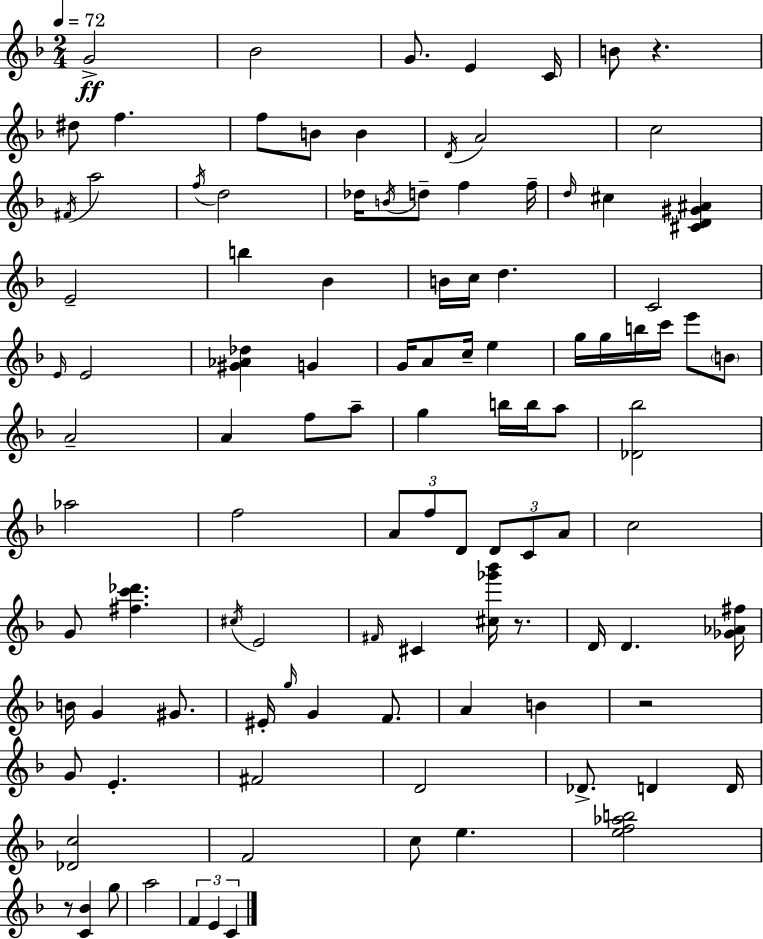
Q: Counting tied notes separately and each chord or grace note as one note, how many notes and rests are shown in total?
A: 106